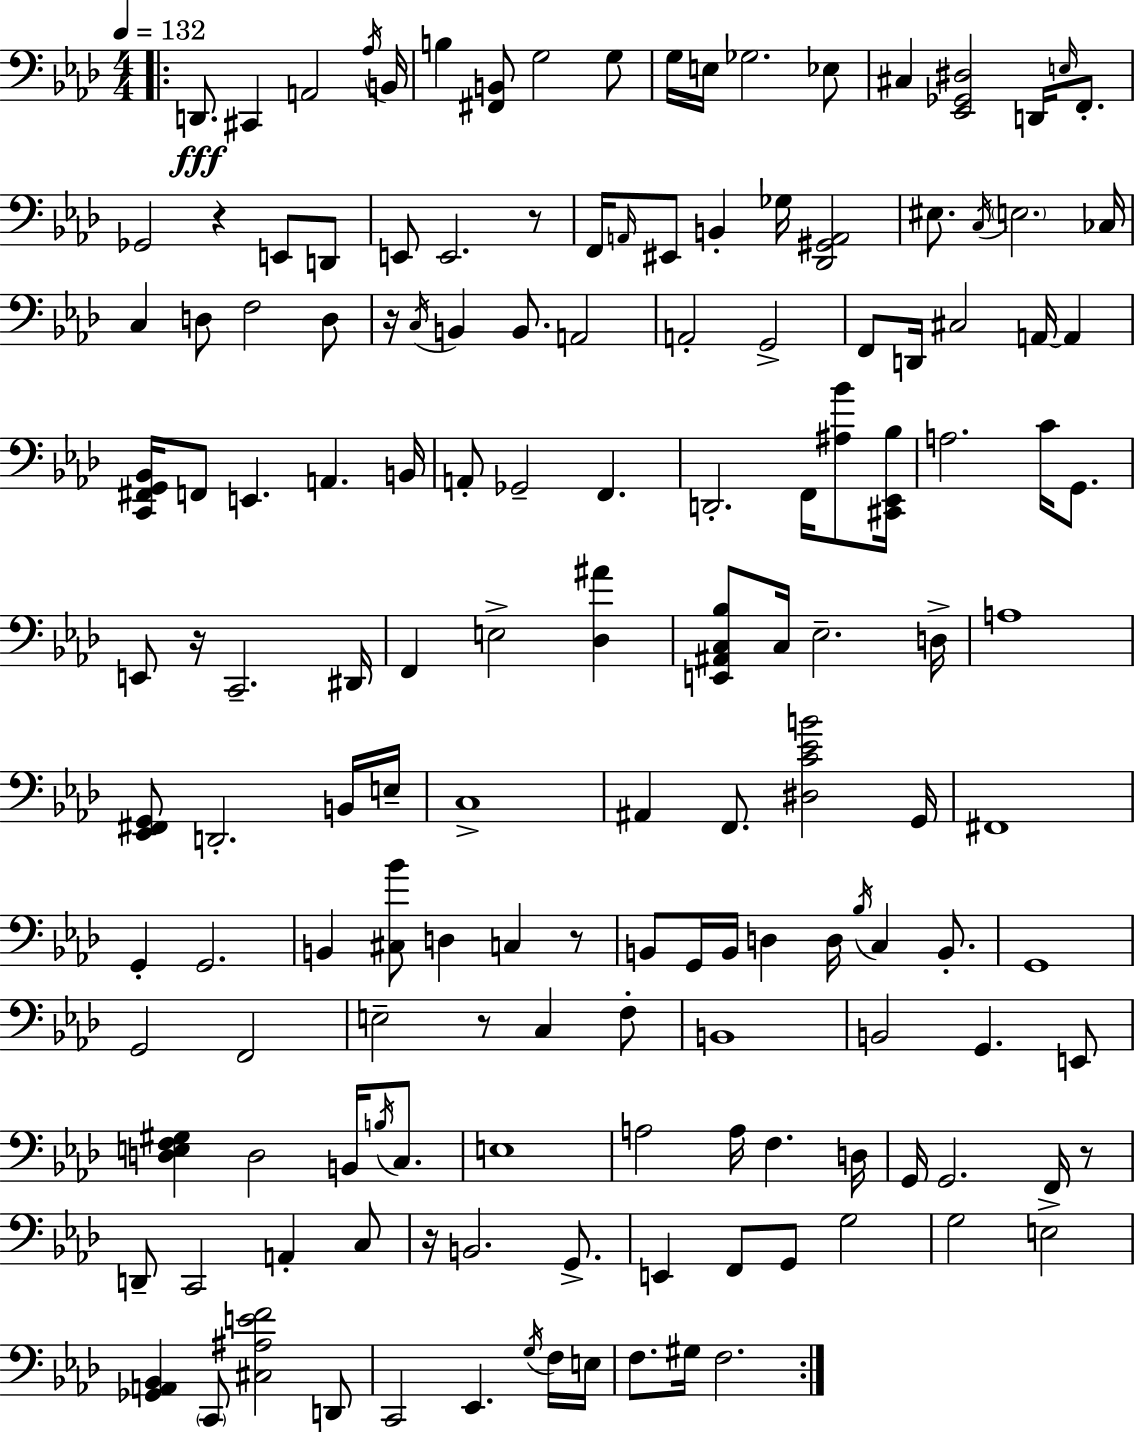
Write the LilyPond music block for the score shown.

{
  \clef bass
  \numericTimeSignature
  \time 4/4
  \key f \minor
  \tempo 4 = 132
  \repeat volta 2 { \bar ".|:" d,8.\fff cis,4 a,2 \acciaccatura { aes16 } b,16 | b4 <fis, b,>8 g2 g8 | g16 e16 ges2. ees8 | cis4 <ees, ges, dis>2 d,16 \grace { e16 } f,8.-. | \break ges,2 r4 e,8 d,8 | e,8 e,2. r8 | f,16 \grace { a,16 } eis,8 b,4-. ges16 <des, gis, a,>2 | eis8. \acciaccatura { c16 } \parenthesize e2. ces16 | \break c4 d8 f2 d8 | r16 \acciaccatura { c16 } b,4 b,8. a,2 | a,2-. g,2-> | f,8 d,16 cis2 a,16~ a,4 | \break <c, fis, g, bes,>16 f,8 e,4. a,4. b,16 | a,8-. ges,2-- f,4. | d,2.-. f,16 <ais bes'>8 <cis, ees, bes>16 | a2. c'16 g,8. | \break e,8 r16 c,2.-- dis,16 | f,4 e2-> <des ais'>4 | <e, ais, c bes>8 c16 ees2.-- d16-> | a1 | \break <ees, fis, g,>8 d,2.-. b,16 e16-- | c1-> | ais,4 f,8. <dis c' ees' b'>2 g,16 | fis,1 | \break g,4-. g,2. | b,4 <cis bes'>8 d4 c4 r8 | b,8 g,16 b,16 d4 d16 \acciaccatura { bes16 } c4 b,8.-. | g,1 | \break g,2 f,2 | e2-- r8 c4 f8-. | b,1 | b,2 g,4. e,8 | \break <d e f gis>4 d2 b,16 \acciaccatura { b16 } c8. | e1 | a2 a16 f4. d16 | g,16 g,2. f,16 r8 | \break d,8-- c,2 a,4-. c8 | r16 b,2. g,8.-> | e,4 f,8 g,8 g2 | g2 e2-> | \break <ges, a, bes,>4 \parenthesize c,8 <cis ais e' f'>2 d,8 | c,2 ees,4. \acciaccatura { g16 } f16 e16 | f8. gis16 f2. | }
}